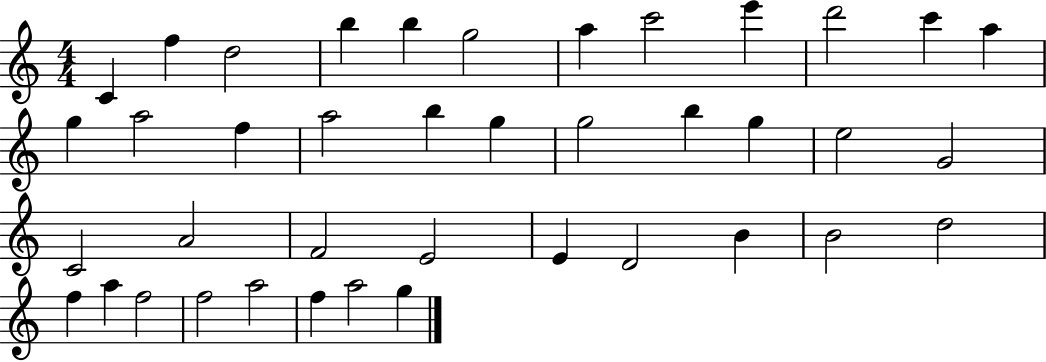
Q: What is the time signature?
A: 4/4